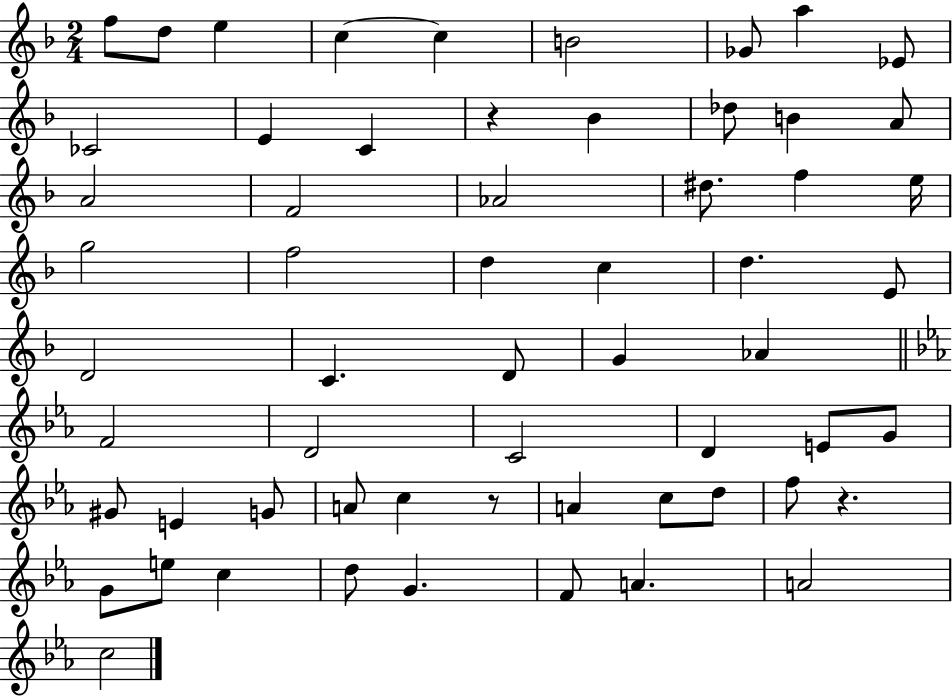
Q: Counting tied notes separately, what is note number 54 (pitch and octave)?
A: F4